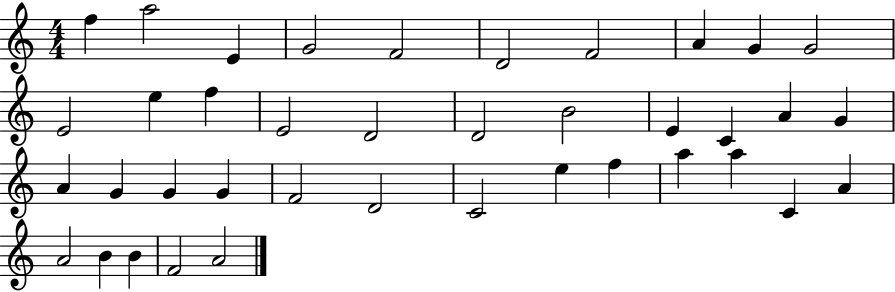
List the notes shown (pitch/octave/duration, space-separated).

F5/q A5/h E4/q G4/h F4/h D4/h F4/h A4/q G4/q G4/h E4/h E5/q F5/q E4/h D4/h D4/h B4/h E4/q C4/q A4/q G4/q A4/q G4/q G4/q G4/q F4/h D4/h C4/h E5/q F5/q A5/q A5/q C4/q A4/q A4/h B4/q B4/q F4/h A4/h